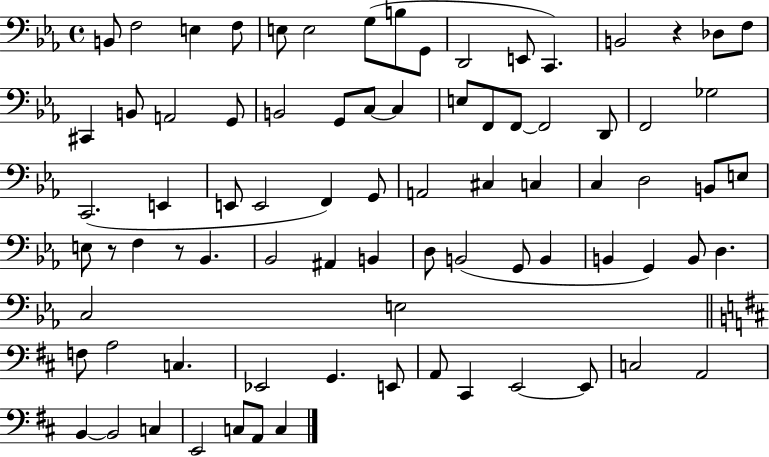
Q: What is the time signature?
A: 4/4